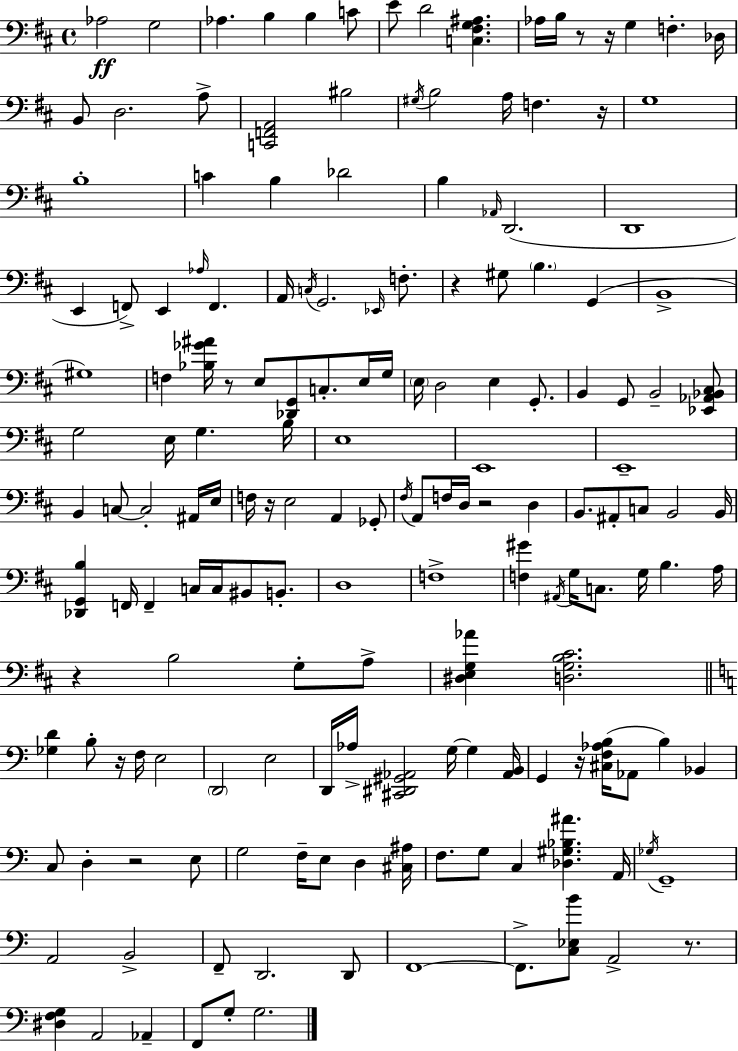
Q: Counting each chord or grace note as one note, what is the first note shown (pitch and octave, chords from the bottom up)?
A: Ab3